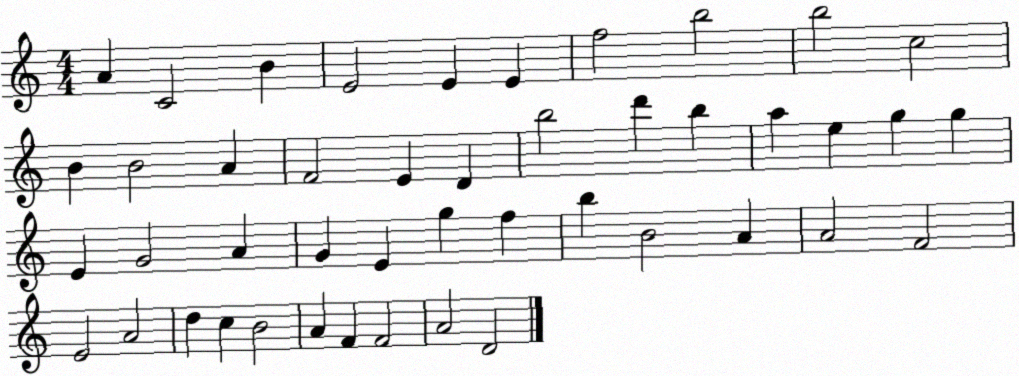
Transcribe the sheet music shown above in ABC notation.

X:1
T:
M:4/4
L:1/8
K:C
A2 C4 B2 | E4 E2 E2 | f4 b4 | b4 c4 |
B2 B4 A2 | F4 E2 D2 | b4 d'2 b2 | a2 e2 g2 g2 |
E2 G4 A2 | G2 E2 g2 f2 | b2 B4 A2 | A4 F4 |
E4 A4 | d2 c2 B4 | A2 F2 F4 | A4 D4 |]